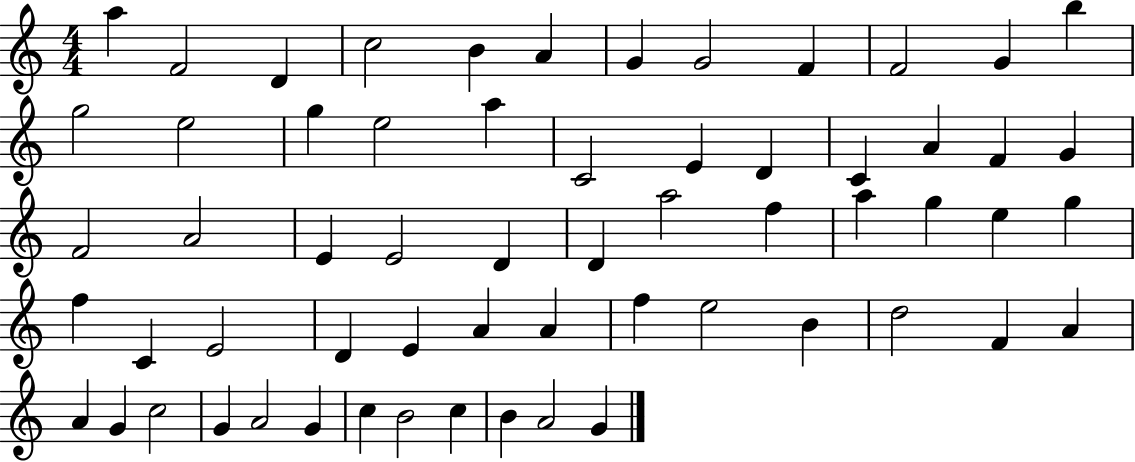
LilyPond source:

{
  \clef treble
  \numericTimeSignature
  \time 4/4
  \key c \major
  a''4 f'2 d'4 | c''2 b'4 a'4 | g'4 g'2 f'4 | f'2 g'4 b''4 | \break g''2 e''2 | g''4 e''2 a''4 | c'2 e'4 d'4 | c'4 a'4 f'4 g'4 | \break f'2 a'2 | e'4 e'2 d'4 | d'4 a''2 f''4 | a''4 g''4 e''4 g''4 | \break f''4 c'4 e'2 | d'4 e'4 a'4 a'4 | f''4 e''2 b'4 | d''2 f'4 a'4 | \break a'4 g'4 c''2 | g'4 a'2 g'4 | c''4 b'2 c''4 | b'4 a'2 g'4 | \break \bar "|."
}